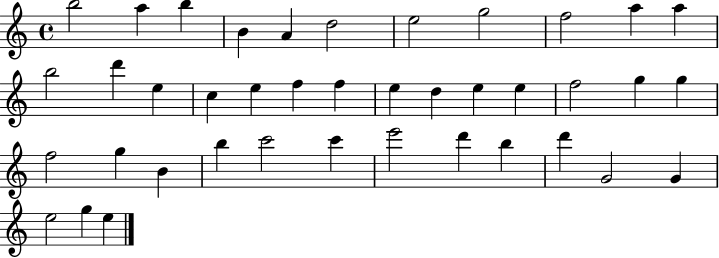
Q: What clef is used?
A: treble